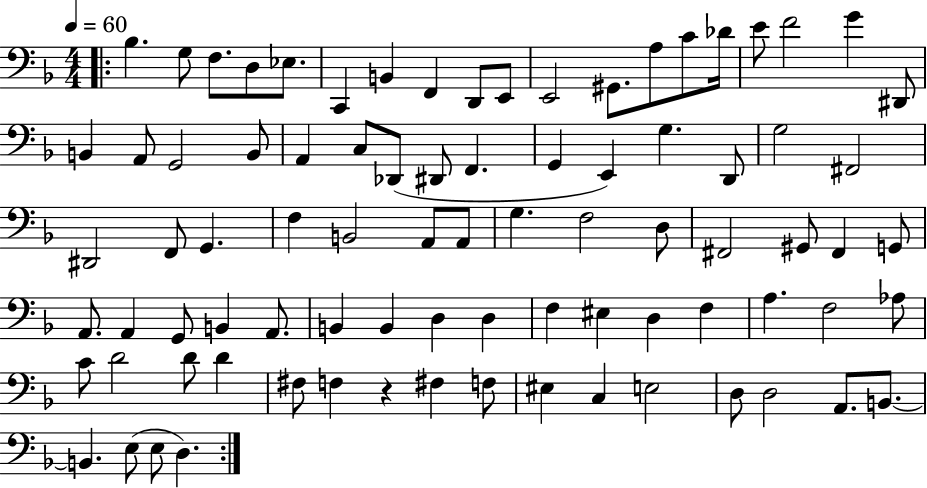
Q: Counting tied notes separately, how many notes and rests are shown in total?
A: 84